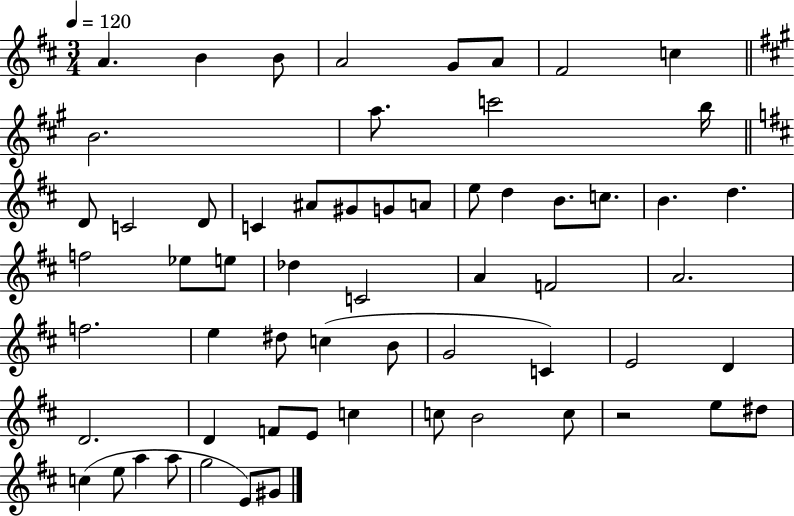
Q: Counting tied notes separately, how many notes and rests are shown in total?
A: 61